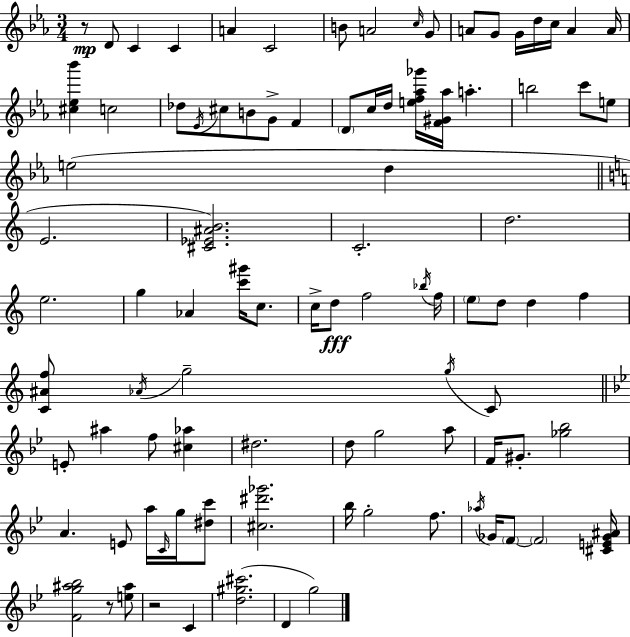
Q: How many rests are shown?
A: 3